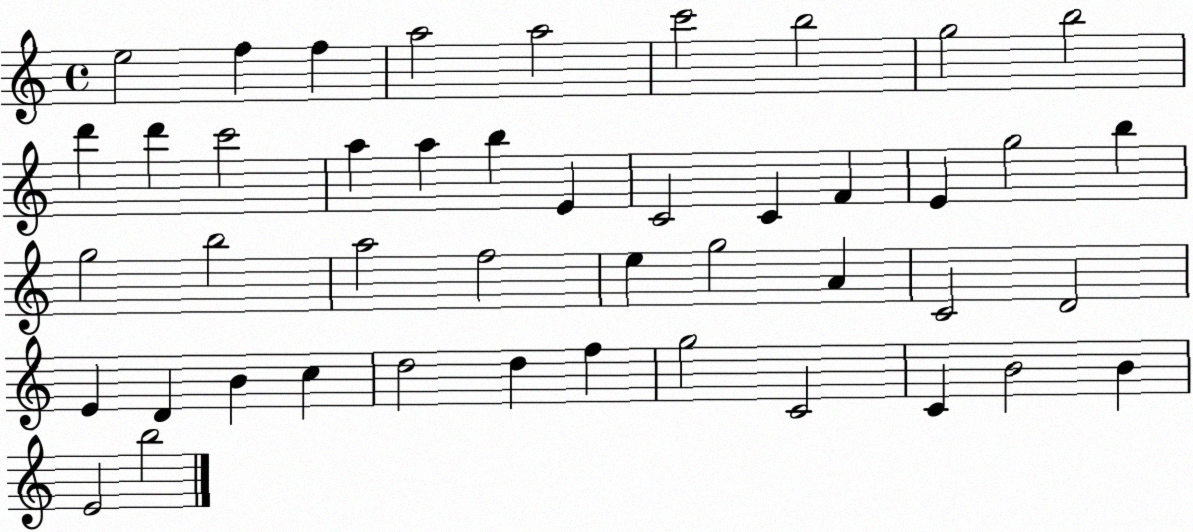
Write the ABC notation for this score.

X:1
T:
M:C
L:1/8
K:C
e4 f2 f2 | a4 a4 | c'4 b4 | g4 b4 |
d'2 d'2 c'4 | a2 a2 b2 E2 | C4 C2 F2 | E2 g4 b2 |
g4 b4 | a4 f4 | e2 g4 A2 | C4 D4 |
E2 D2 B2 c2 | d4 d2 f2 | g4 C4 | C2 B4 B2 |
E4 b4 |]